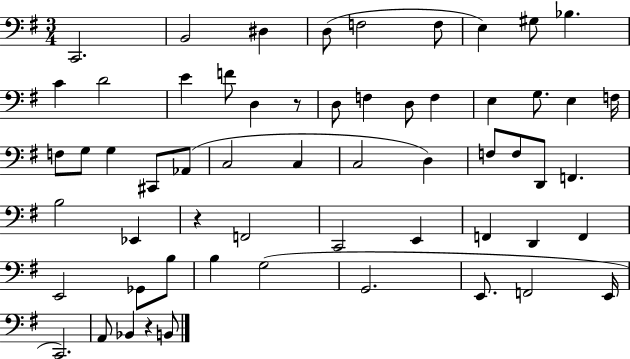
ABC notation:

X:1
T:
M:3/4
L:1/8
K:G clef=bass
C,,6 | B,,4 ^D,2 | (D, =F,4 =F, | E,2) ^G, _B,3 |
C2 D4 | E2 =F D,2 z | D, =F,2 D, =F,2 | E,2 G,3/2 E,2 =F,/2 |
=F, G, G,2 ^C,, (_A,, | C,4 C,2 | C,4 D,2) | =F, =F, D,, =F,,3 |
B,4 _E,,2 | z2 =F,,4 | C,,4 E,,2 | =F,,2 D,,2 =F,,2 |
E,,4 _G,, B, | B,2 (G,4 | G,,6 | E,,3/2 =F,,4 E,,/2 |
C,,6) | A,, _B,,2 z2 =B,, |]